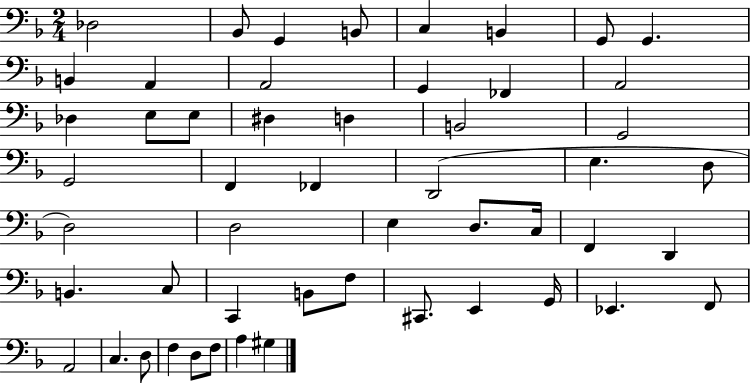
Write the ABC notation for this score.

X:1
T:
M:2/4
L:1/8
K:F clef=bass
_D,4 | B,, G,,2 =B,, | C,2 =B,,2 | G,, G,,3 |
=B,,2 A,,2 | A,,4 | G,,2 _F,,2 | A,,4 |
_D,2 E, E, | ^D,2 =D,2 | =B,,4 | G,,4 |
G,,4 | F,,2 _F,,2 | (D,,4 | E,3 D, |
D,4) | D,4 | E,2 D,3/2 C,/2 | F,,2 D,,2 |
=B,,3 C, | C,,2 =B,, F, | ^C,,3/2 E,,2 G,,/2 | _E,,3 F,, |
A,,4 | C,3 D, | F,2 D, F, | A,2 ^G,2 |]